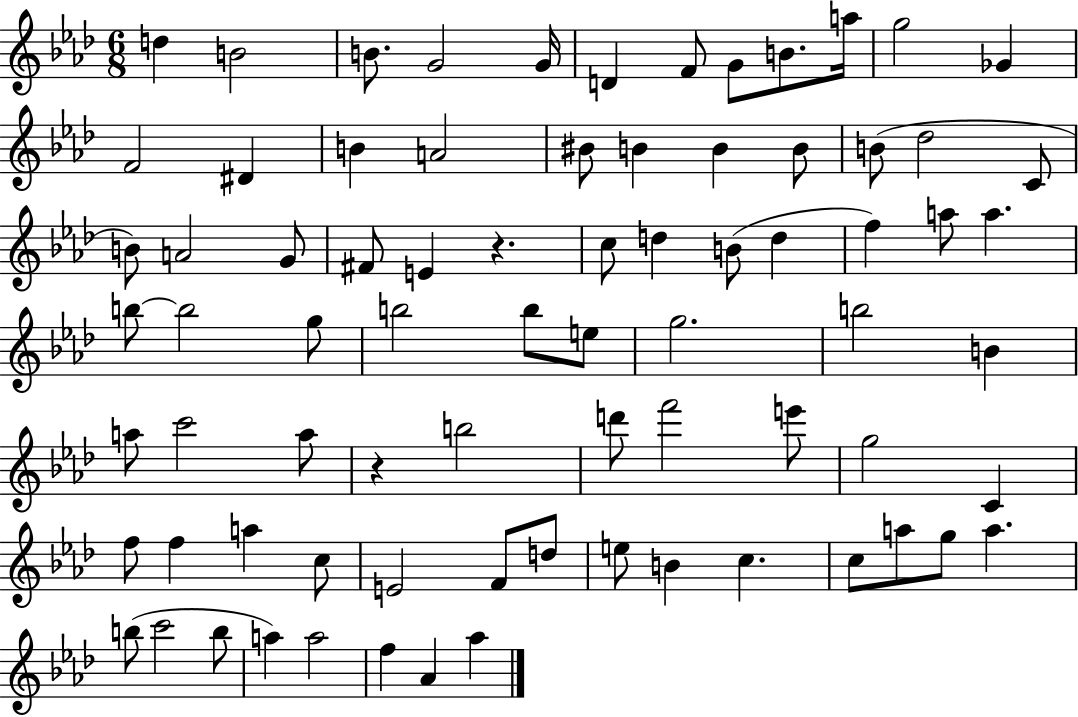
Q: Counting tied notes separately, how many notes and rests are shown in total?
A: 77